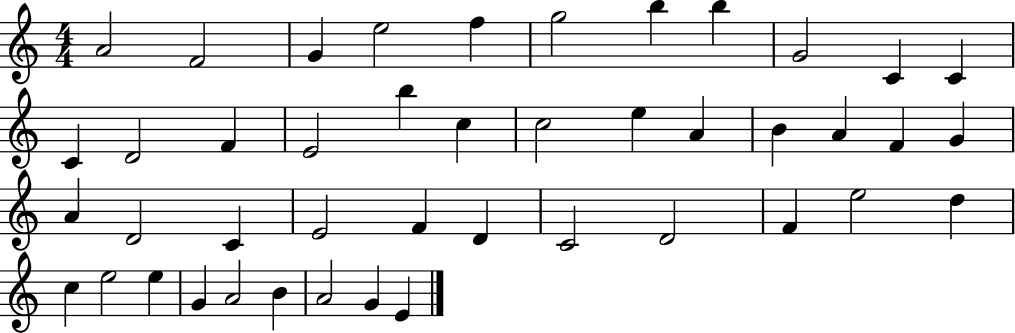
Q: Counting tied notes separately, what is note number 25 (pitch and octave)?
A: A4